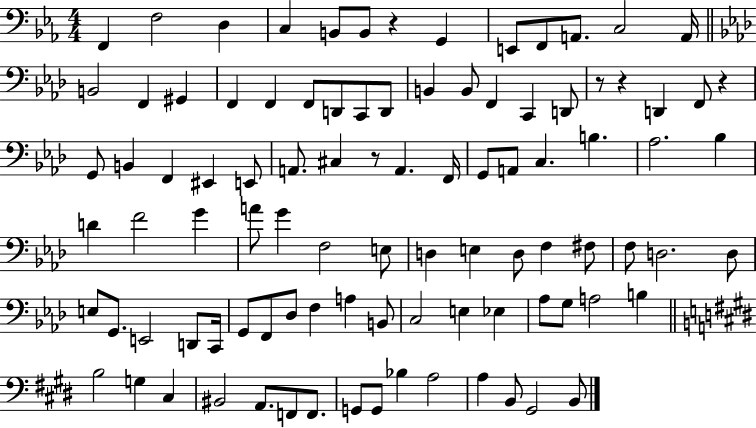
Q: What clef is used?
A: bass